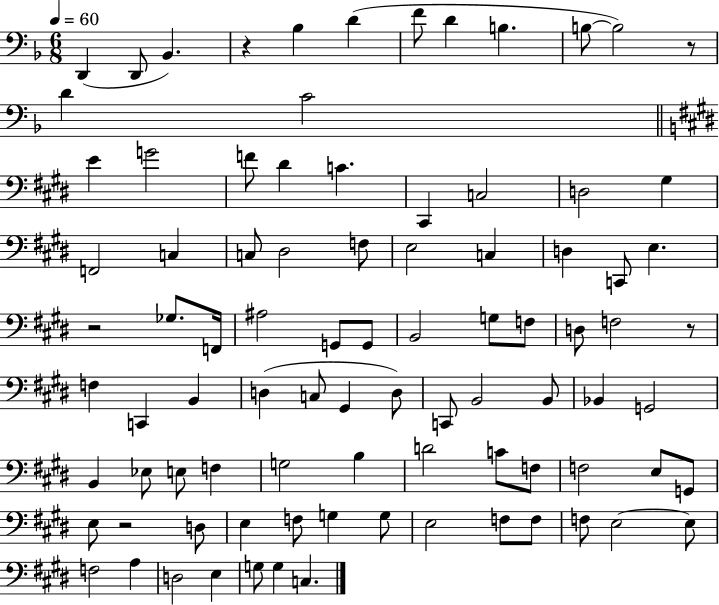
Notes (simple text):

D2/q D2/e Bb2/q. R/q Bb3/q D4/q F4/e D4/q B3/q. B3/e B3/h R/e D4/q C4/h E4/q G4/h F4/e D#4/q C4/q. C#2/q C3/h D3/h G#3/q F2/h C3/q C3/e D#3/h F3/e E3/h C3/q D3/q C2/e E3/q. R/h Gb3/e. F2/s A#3/h G2/e G2/e B2/h G3/e F3/e D3/e F3/h R/e F3/q C2/q B2/q D3/q C3/e G#2/q D3/e C2/e B2/h B2/e Bb2/q G2/h B2/q Eb3/e E3/e F3/q G3/h B3/q D4/h C4/e F3/e F3/h E3/e G2/e E3/e R/h D3/e E3/q F3/e G3/q G3/e E3/h F3/e F3/e F3/e E3/h E3/e F3/h A3/q D3/h E3/q G3/e G3/q C3/q.